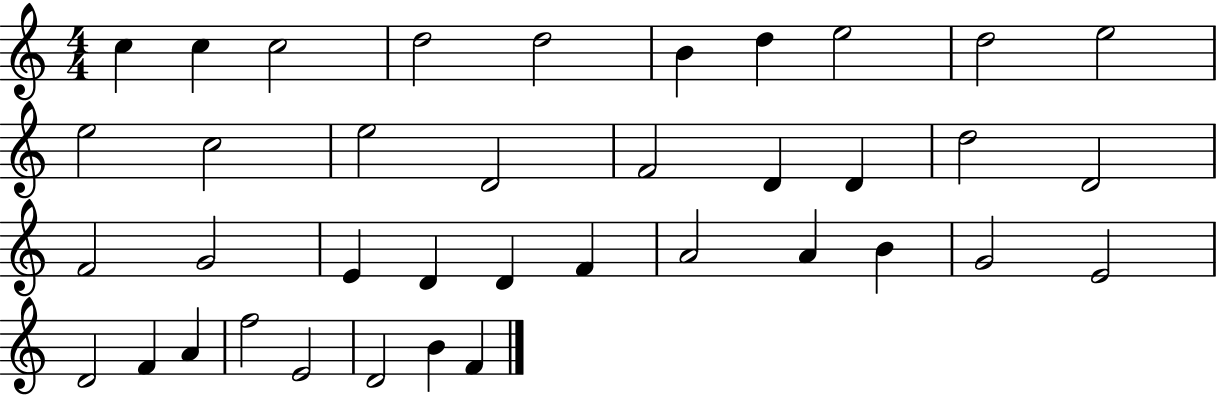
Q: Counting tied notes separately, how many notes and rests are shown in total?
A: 38